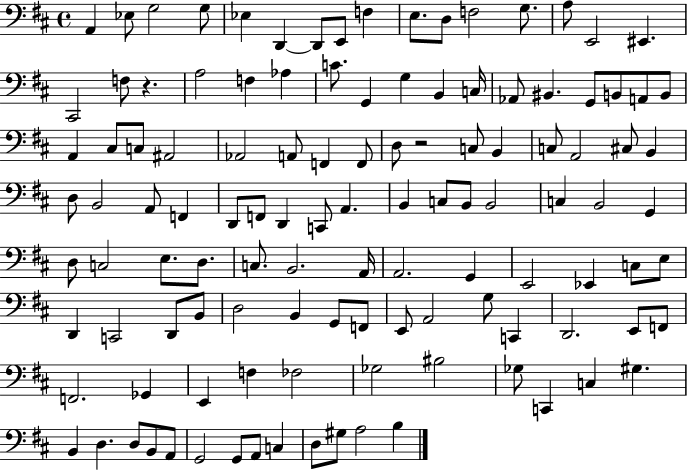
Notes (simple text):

A2/q Eb3/e G3/h G3/e Eb3/q D2/q D2/e E2/e F3/q E3/e. D3/e F3/h G3/e. A3/e E2/h E#2/q. C#2/h F3/e R/q. A3/h F3/q Ab3/q C4/e. G2/q G3/q B2/q C3/s Ab2/e B#2/q. G2/e B2/e A2/e B2/e A2/q C#3/e C3/e A#2/h Ab2/h A2/e F2/q F2/e D3/e R/h C3/e B2/q C3/e A2/h C#3/e B2/q D3/e B2/h A2/e F2/q D2/e F2/e D2/q C2/e A2/q. B2/q C3/e B2/e B2/h C3/q B2/h G2/q D3/e C3/h E3/e. D3/e. C3/e. B2/h. A2/s A2/h. G2/q E2/h Eb2/q C3/e E3/e D2/q C2/h D2/e B2/e D3/h B2/q G2/e F2/e E2/e A2/h G3/e C2/q D2/h. E2/e F2/e F2/h. Gb2/q E2/q F3/q Fb3/h Gb3/h B#3/h Gb3/e C2/q C3/q G#3/q. B2/q D3/q. D3/e B2/e A2/e G2/h G2/e A2/e C3/q D3/e G#3/e A3/h B3/q